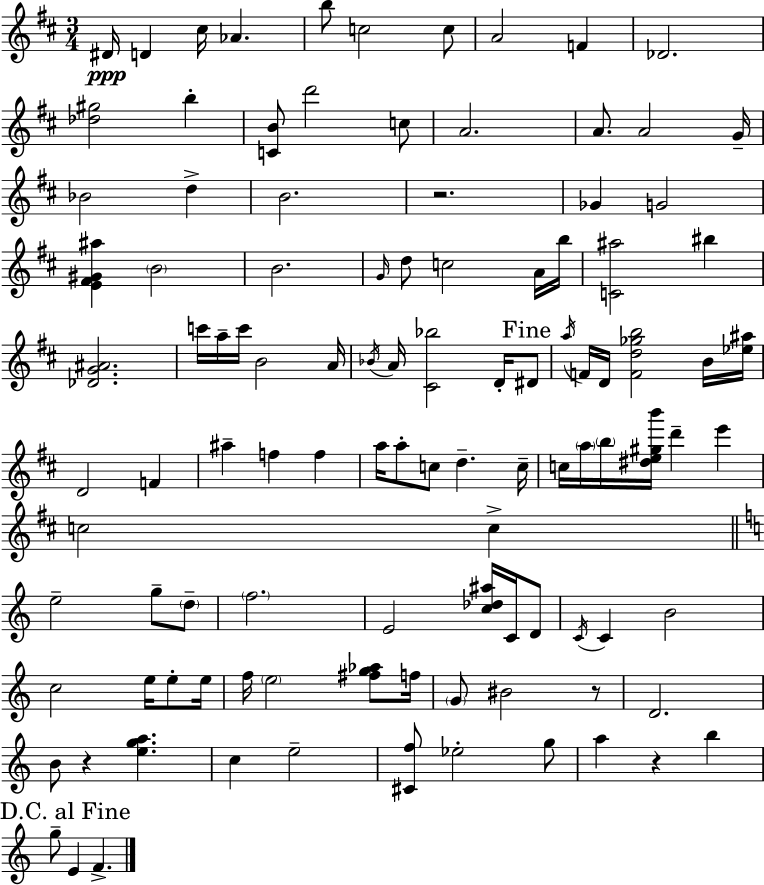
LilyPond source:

{
  \clef treble
  \numericTimeSignature
  \time 3/4
  \key d \major
  dis'16\ppp d'4 cis''16 aes'4. | b''8 c''2 c''8 | a'2 f'4 | des'2. | \break <des'' gis''>2 b''4-. | <c' b'>8 d'''2 c''8 | a'2. | a'8. a'2 g'16-- | \break bes'2 d''4-> | b'2. | r2. | ges'4 g'2 | \break <e' fis' gis' ais''>4 \parenthesize b'2 | b'2. | \grace { g'16 } d''8 c''2 a'16 b''16 | <c' ais''>2 bis''4 | \break <des' g' ais'>2. | c'''16 a''16-- c'''16 b'2 a'16 | \acciaccatura { bes'16 } a'16 <cis' bes''>2 d'16-. dis'8 | \once \override Score.RehearsalMark.break-visibility = #begin-of-line-invisible \once \override Score.RehearsalMark.self-alignment-X = #RIGHT \mark "Fine" \acciaccatura { a''16 } f'16 d'16 <f' d'' ges'' b''>2 b'16 <ees'' ais''>16 | \break d'2 f'4 | ais''4-- f''4 f''4 | a''16 a''8-. c''8 d''4.-- c''16-- | c''16 \parenthesize a''16 \parenthesize b''16 <dis'' e'' gis'' b'''>16 d'''4-- e'''4 | \break c''2 c''4-> | \bar "||" \break \key a \minor e''2-- g''8-- \parenthesize d''8-- | \parenthesize f''2. | e'2 <c'' des'' ais''>16 c'16 d'8 | \acciaccatura { c'16 } c'4 b'2 | \break c''2 e''16 e''8-. e''16 | f''16 \parenthesize e''2 <fis'' g'' aes''>8 f''16 | \parenthesize g'8 bis'2 r8 | d'2. | \break b'8 r4 <e'' g'' a''>4. | c''4 e''2-- | <cis' f''>8 ees''2-. g''8 | a''4 r4 b''4 | \break g''8-- e'4 f'4.-> | \once \override Score.RehearsalMark.break-visibility = #begin-of-line-invisible \once \override Score.RehearsalMark.self-alignment-X = #RIGHT \mark "D.C. al Fine" \bar "|."
}